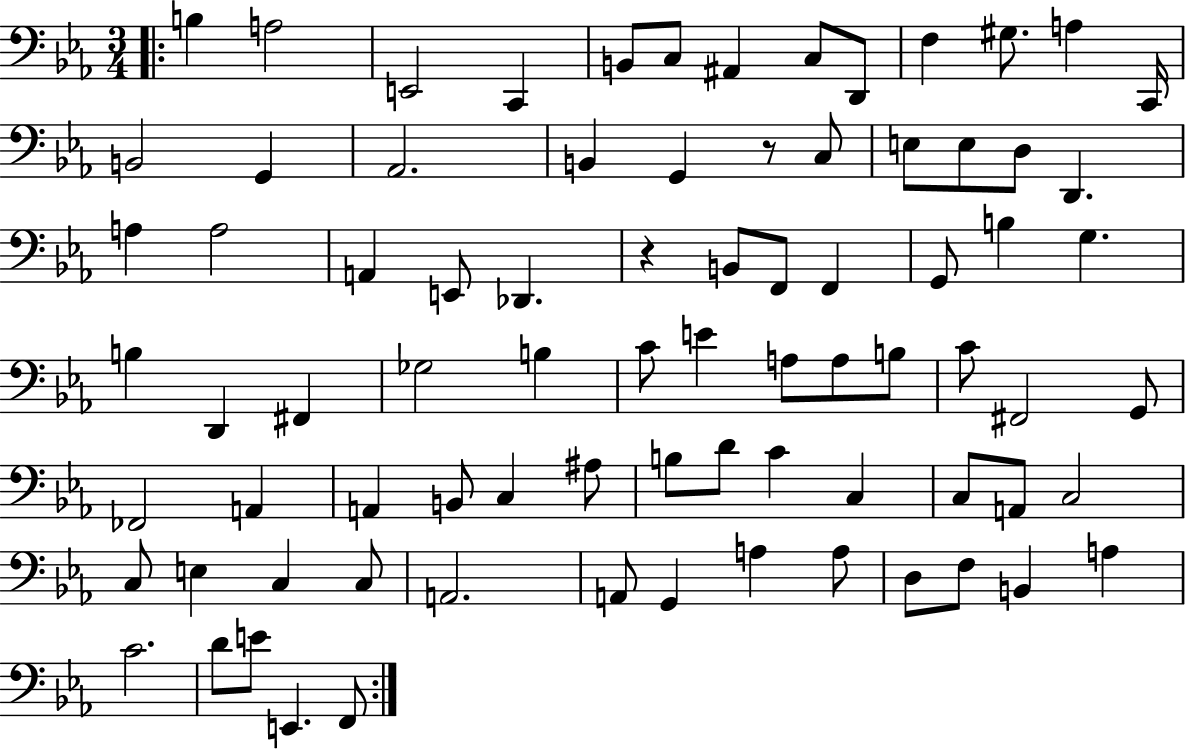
B3/q A3/h E2/h C2/q B2/e C3/e A#2/q C3/e D2/e F3/q G#3/e. A3/q C2/s B2/h G2/q Ab2/h. B2/q G2/q R/e C3/e E3/e E3/e D3/e D2/q. A3/q A3/h A2/q E2/e Db2/q. R/q B2/e F2/e F2/q G2/e B3/q G3/q. B3/q D2/q F#2/q Gb3/h B3/q C4/e E4/q A3/e A3/e B3/e C4/e F#2/h G2/e Fb2/h A2/q A2/q B2/e C3/q A#3/e B3/e D4/e C4/q C3/q C3/e A2/e C3/h C3/e E3/q C3/q C3/e A2/h. A2/e G2/q A3/q A3/e D3/e F3/e B2/q A3/q C4/h. D4/e E4/e E2/q. F2/e